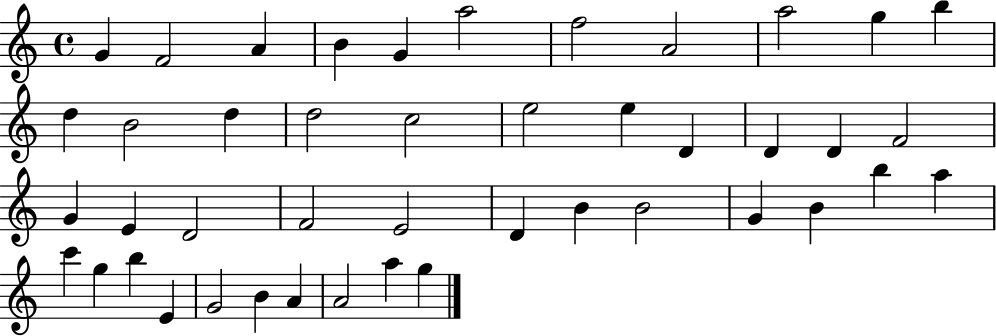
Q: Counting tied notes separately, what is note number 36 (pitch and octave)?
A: G5